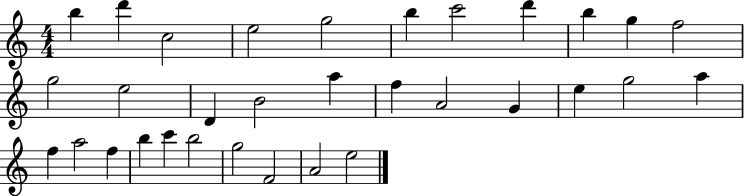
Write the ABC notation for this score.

X:1
T:
M:4/4
L:1/8
K:C
b2 d'2 c4 | e4 g4 | b2 c'4 d'2 | b2 g2 f4 |
g4 e4 | D2 B4 a2 | f2 A4 G2 | e2 g4 a2 |
f2 a4 f2 | b2 c'2 b4 | g4 F4 | A4 e4 |]